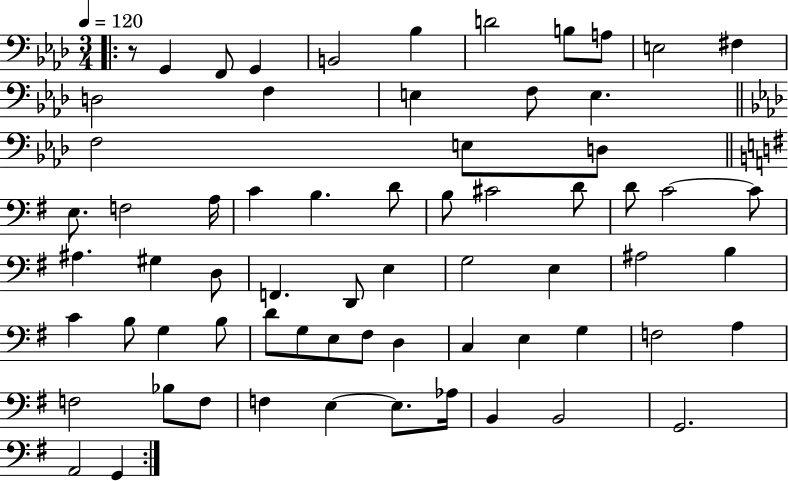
X:1
T:
M:3/4
L:1/8
Q:1/4=120
K:Ab clef=bass
|: z G,,2 F,, G,,2 | =B,,4 _B,2 | =D4 =B, =A, | =E,4 ^F,2 |
=D,4 F,2 | =E,2 F, =E,3 ||
K:Ab clef=bass
F,4 =E, =D, ||
K:Em clef=bass
E,3/2 =F,4 A,/2 | C2 B,3 D | B, ^C4 D | D C4- C |
^A,3 ^G,2 D, | =F,,3 D,, E,2 | G,4 E,2 | ^A,4 B,2 |
C2 B, G,2 B, | D G, E, F, D,2 | C,2 E,2 G,2 | =F,4 A,2 |
=F,4 _B, =F, | =F,2 E,2- E,3/2 _A,/2 | B,,2 B,,4 | G,,6 |
A,,4 G,,2 :|